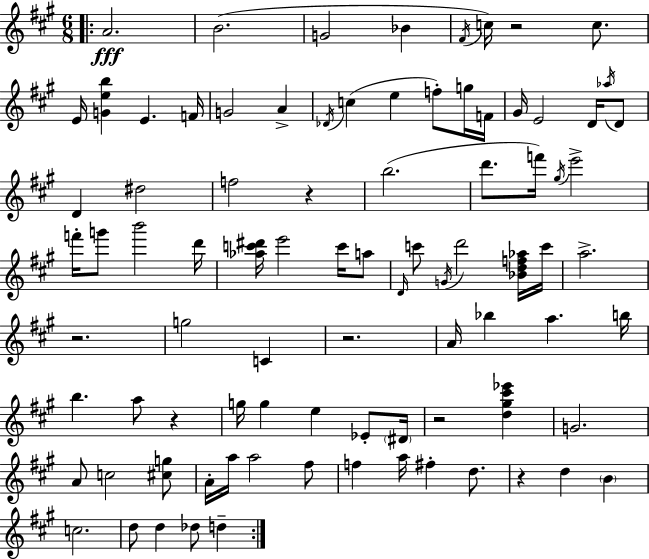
A4/h. B4/h. G4/h Bb4/q {F#4/s} C5/s R/h C5/e. E4/s [G4,E5,B5]/q E4/q. F4/s G4/h A4/q {Db4/s} C5/q E5/q F5/e G5/s F4/s G#4/s E4/h D4/s {Ab5/s} D4/e D4/q D#5/h F5/h R/q B5/h. D6/e. F6/s {G#5/s} E6/h F6/s G6/e B6/h D6/s [Ab5,C6,D#6]/s E6/h C6/s A5/e {D4/s} C6/e {G4/s} D6/h [Bb4,D5,F5,Ab5]/s C6/s A5/h. R/h. G5/h C4/q R/h. A4/s Bb5/q A5/q. B5/s B5/q. A5/e R/q G5/s G5/q E5/q Eb4/e D#4/s R/h [D5,G#5,C#6,Eb6]/q G4/h. A4/e C5/h [C#5,G5]/e A4/s A5/s A5/h F#5/e F5/q A5/s F#5/q D5/e. R/q D5/q B4/q C5/h. D5/e D5/q Db5/e D5/q